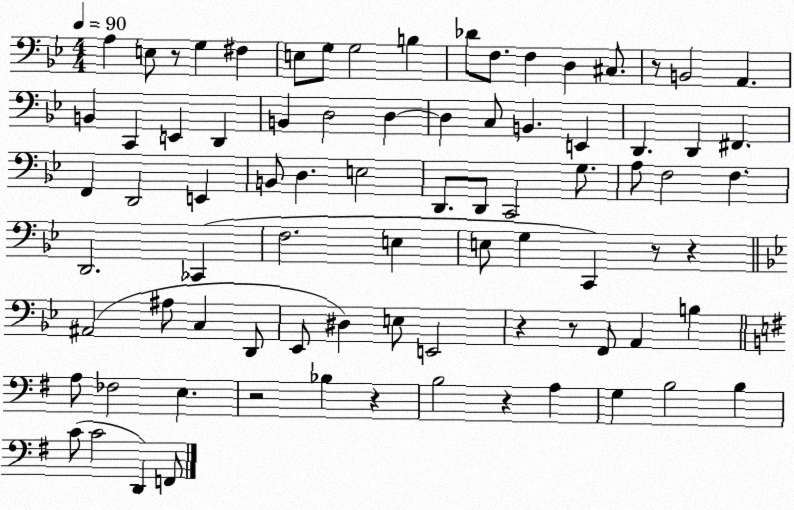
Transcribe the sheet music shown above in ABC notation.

X:1
T:
M:4/4
L:1/8
Q:1/4=90
K:Bb clef=bass
A,2 =E, z G,2 ^F,2 | =E, G, G,4 =B,2 | _D F,3/2 F,2 =D,2 ^C,3/2 | z =B,,4 A,,3 |
=B,,2 C,,2 =E,,2 D,,2 | =B,,2 D,4 D,2- | D,2 C, =B,,3 =E,,2 | D,,3 D,,2 ^F,,3 |
F,,2 D,,4 =E,,2 | =B,, D,3 =E,4 | D,,3/2 D,, C,,4 G,3/2 | A, F,4 F,3 |
D,,6 (_C,,2 | F,6 =E,2 | =E, G,2 C,,2) z z2 ||
K:Bb clef=bass
(^A,,4 ^A, C,2 D,, | E,, ^D,2) =E, =E,,4 | z2 z F,, A,,2 =B,2 ||
K:Em clef=bass
A, _F,4 E,3 | z4 _B,2 z2 | B,4 z2 A,2 | G,2 B,4 B,2 |
(C C4 D,,2) =F,, |]